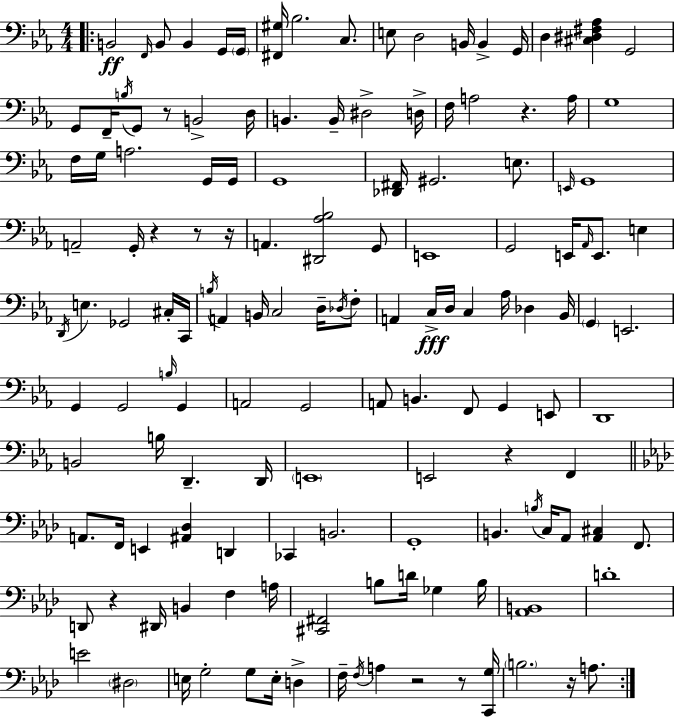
{
  \clef bass
  \numericTimeSignature
  \time 4/4
  \key ees \major
  \repeat volta 2 { \bar ".|:" b,2\ff \grace { f,16 } b,8 b,4 g,16 \parenthesize g,16 | <fis, gis>16 bes2. c8. | e8 d2 b,16 b,4-> g,16 | d4 <cis dis fis aes>4 g,2 | \break g,8 f,16-- \acciaccatura { b16 } g,8 r8 b,2-> d16 | b,4. b,16-- dis2-> d16-> | f16 a2 r4. a16 | g1 | \break f16 g16 a2. g,16 g,16 | g,1 | <des, fis,>16 gis,2. e8. | \grace { e,16 } g,1 | \break a,2-- g,16-. r4 r8 r16 | a,4. <dis, aes bes>2 g,8 | e,1 | g,2 e,16 \grace { aes,16 } e,8. e4 | \break \acciaccatura { d,16 } e4. ges,2 cis16-. c,16 | \acciaccatura { b16 } a,4 b,16 c2 d16-- \acciaccatura { des16 } f8-. | a,4 c16->\fff d16 c4 aes16 des4 bes,16 | \parenthesize g,4 e,2. | \break g,4 g,2 \grace { b16 } g,4 | a,2 g,2 | a,8 b,4. f,8 g,4 e,8 | d,1 | \break b,2 b16 d,4.-- d,16 | \parenthesize e,1 | e,2 r4 f,4 | \bar "||" \break \key f \minor a,8. f,16 e,4 <ais, des>4 d,4 | ces,4 b,2. | g,1-. | b,4. \acciaccatura { b16 } c16 aes,8 <aes, cis>4 f,8. | \break d,8 r4 dis,16 b,4 f4 a16 | <cis, fis,>2 b8 d'16 ges4 b16 | <aes, b,>1 | d'1-. | \break e'2 \parenthesize dis2 | e16 g2-. g8 e16-. d4-> | f16-- \acciaccatura { f16 } a4 r2 r8 <c, g>16 | \parenthesize b2. r16 a8. | \break }
}